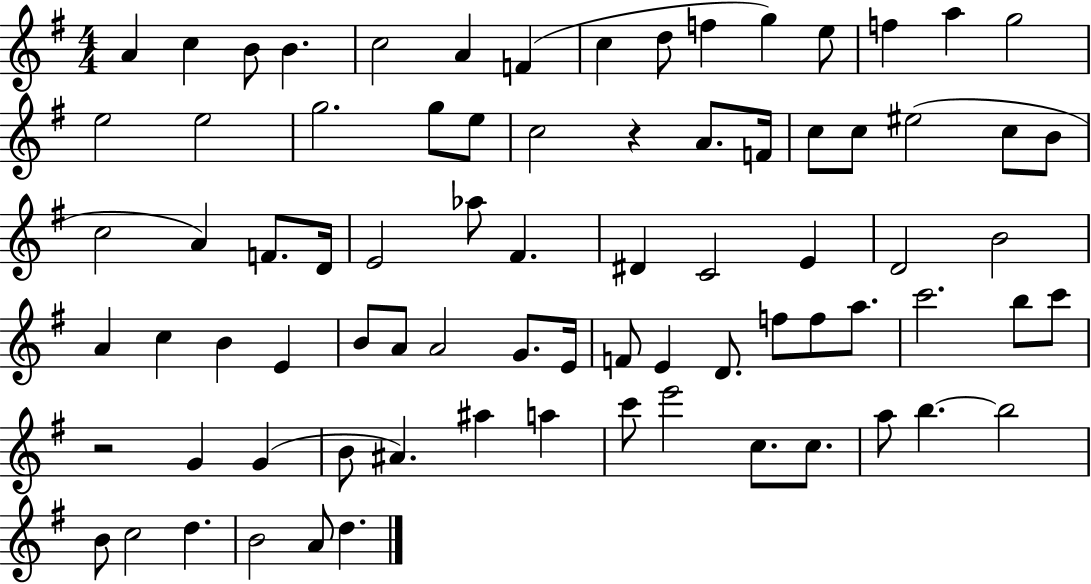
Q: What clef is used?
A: treble